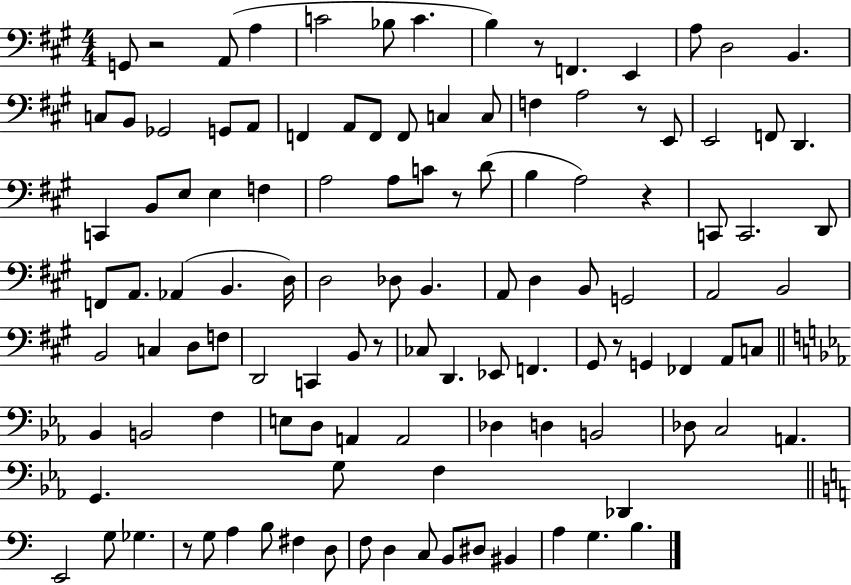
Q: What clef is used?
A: bass